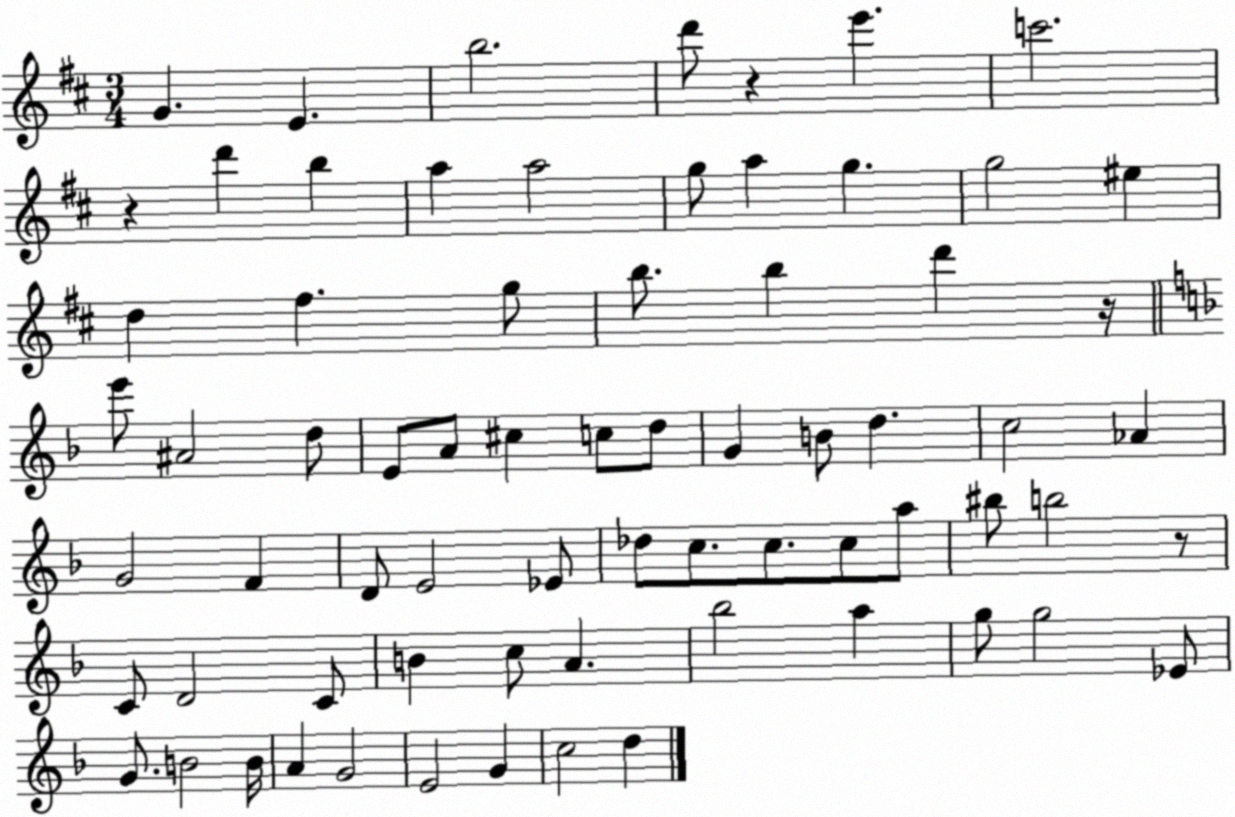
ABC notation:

X:1
T:
M:3/4
L:1/8
K:D
G3 E3 | b6 | d' z2 e'3 | =c'6 |
z2 d'2 b2 | a2 a4 | g a2 g3 | g4 ^e2 |
d2 f3 g | b3/2 b2 d'2 z/2 ||
K:F
e' ^A4 d | E A ^c2 =c d | G2 =B d3 | c4 _A2 |
G4 F2 | D E4 _E | _d c3/2 c3/2 c a | ^b =b4 z |
C D4 C | =B2 c A3 | b4 a2 | g g4 _E |
G3/2 =B4 =B/2 | A2 G4 | E4 G2 | c4 d2 |]